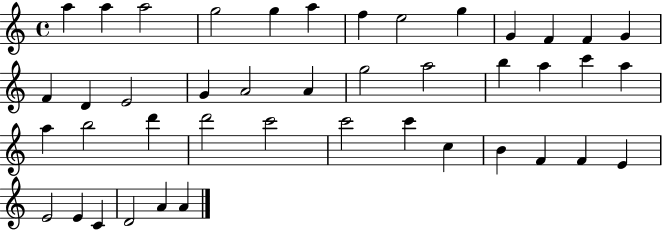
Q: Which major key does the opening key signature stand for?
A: C major